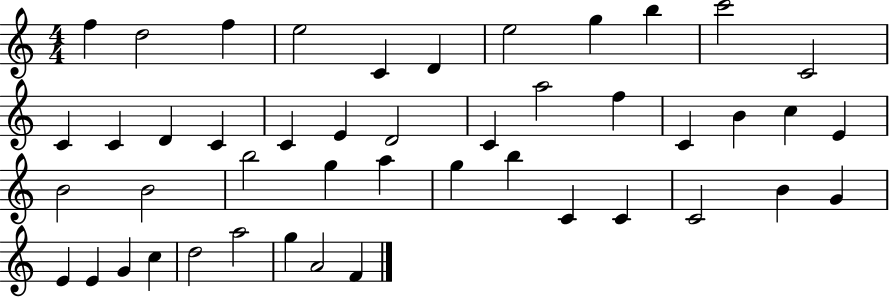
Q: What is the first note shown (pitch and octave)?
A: F5